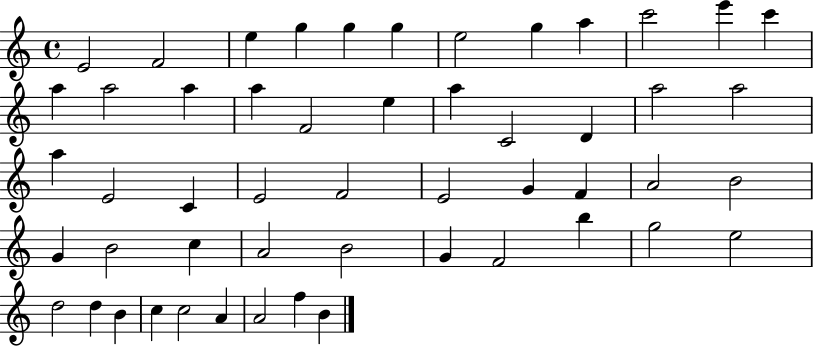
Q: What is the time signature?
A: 4/4